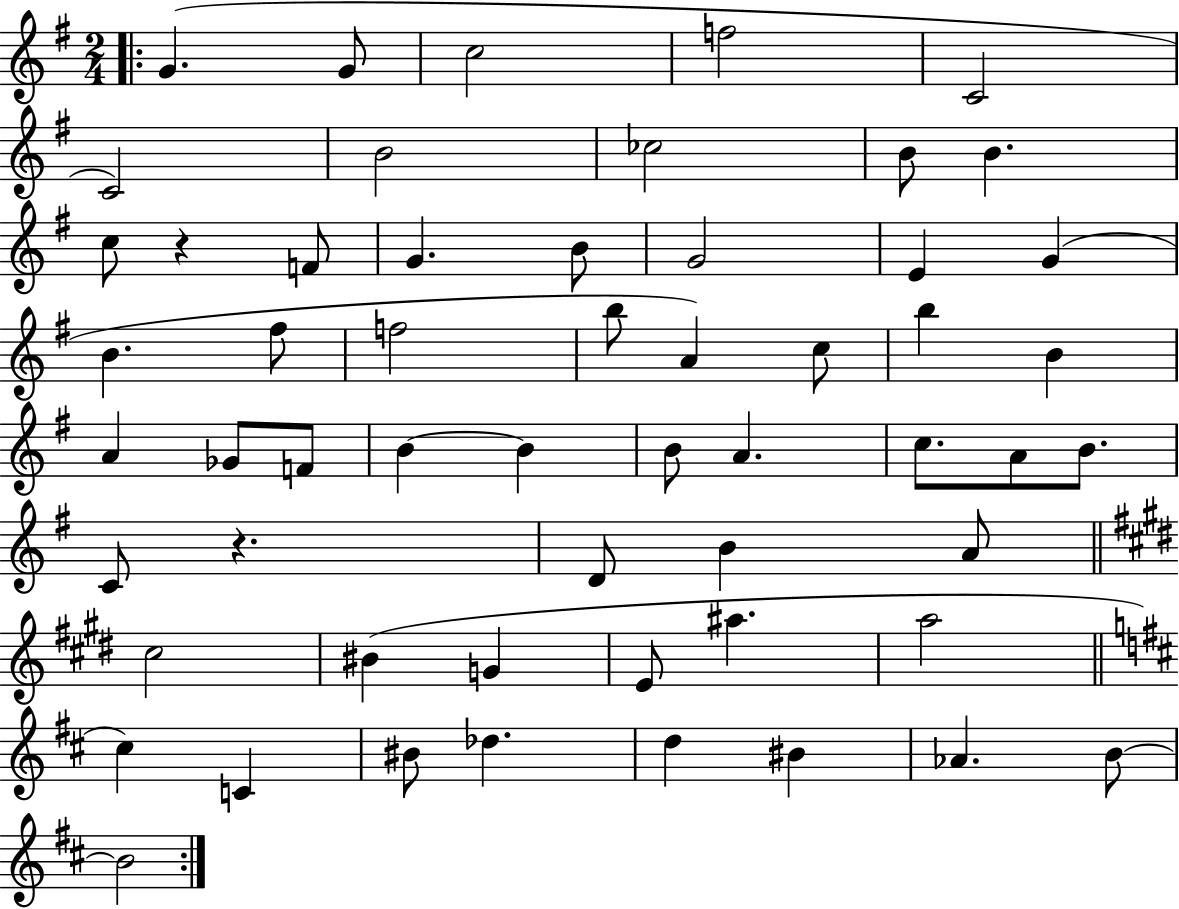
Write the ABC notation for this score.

X:1
T:
M:2/4
L:1/8
K:G
|: (G3 G | c4 | =f4 | C4 |
C4) | B4 | _c4 | B B3 |
c z2 =F | G3 B | G4 | E2 (G2 |
B3 f | =f4 | b A2) c | b2 B2 |
A2 _G =F | B2- B2 | B A3 | c3/2 A B3/2 |
C z3 | D B2 A ||
K:E
c4 | (^B2 =G2 | E ^a3 | a4 ||
K:Bm
c2) =C2 | ^B _d3 | d2 ^B2 | _A3 B- |
B4 :|